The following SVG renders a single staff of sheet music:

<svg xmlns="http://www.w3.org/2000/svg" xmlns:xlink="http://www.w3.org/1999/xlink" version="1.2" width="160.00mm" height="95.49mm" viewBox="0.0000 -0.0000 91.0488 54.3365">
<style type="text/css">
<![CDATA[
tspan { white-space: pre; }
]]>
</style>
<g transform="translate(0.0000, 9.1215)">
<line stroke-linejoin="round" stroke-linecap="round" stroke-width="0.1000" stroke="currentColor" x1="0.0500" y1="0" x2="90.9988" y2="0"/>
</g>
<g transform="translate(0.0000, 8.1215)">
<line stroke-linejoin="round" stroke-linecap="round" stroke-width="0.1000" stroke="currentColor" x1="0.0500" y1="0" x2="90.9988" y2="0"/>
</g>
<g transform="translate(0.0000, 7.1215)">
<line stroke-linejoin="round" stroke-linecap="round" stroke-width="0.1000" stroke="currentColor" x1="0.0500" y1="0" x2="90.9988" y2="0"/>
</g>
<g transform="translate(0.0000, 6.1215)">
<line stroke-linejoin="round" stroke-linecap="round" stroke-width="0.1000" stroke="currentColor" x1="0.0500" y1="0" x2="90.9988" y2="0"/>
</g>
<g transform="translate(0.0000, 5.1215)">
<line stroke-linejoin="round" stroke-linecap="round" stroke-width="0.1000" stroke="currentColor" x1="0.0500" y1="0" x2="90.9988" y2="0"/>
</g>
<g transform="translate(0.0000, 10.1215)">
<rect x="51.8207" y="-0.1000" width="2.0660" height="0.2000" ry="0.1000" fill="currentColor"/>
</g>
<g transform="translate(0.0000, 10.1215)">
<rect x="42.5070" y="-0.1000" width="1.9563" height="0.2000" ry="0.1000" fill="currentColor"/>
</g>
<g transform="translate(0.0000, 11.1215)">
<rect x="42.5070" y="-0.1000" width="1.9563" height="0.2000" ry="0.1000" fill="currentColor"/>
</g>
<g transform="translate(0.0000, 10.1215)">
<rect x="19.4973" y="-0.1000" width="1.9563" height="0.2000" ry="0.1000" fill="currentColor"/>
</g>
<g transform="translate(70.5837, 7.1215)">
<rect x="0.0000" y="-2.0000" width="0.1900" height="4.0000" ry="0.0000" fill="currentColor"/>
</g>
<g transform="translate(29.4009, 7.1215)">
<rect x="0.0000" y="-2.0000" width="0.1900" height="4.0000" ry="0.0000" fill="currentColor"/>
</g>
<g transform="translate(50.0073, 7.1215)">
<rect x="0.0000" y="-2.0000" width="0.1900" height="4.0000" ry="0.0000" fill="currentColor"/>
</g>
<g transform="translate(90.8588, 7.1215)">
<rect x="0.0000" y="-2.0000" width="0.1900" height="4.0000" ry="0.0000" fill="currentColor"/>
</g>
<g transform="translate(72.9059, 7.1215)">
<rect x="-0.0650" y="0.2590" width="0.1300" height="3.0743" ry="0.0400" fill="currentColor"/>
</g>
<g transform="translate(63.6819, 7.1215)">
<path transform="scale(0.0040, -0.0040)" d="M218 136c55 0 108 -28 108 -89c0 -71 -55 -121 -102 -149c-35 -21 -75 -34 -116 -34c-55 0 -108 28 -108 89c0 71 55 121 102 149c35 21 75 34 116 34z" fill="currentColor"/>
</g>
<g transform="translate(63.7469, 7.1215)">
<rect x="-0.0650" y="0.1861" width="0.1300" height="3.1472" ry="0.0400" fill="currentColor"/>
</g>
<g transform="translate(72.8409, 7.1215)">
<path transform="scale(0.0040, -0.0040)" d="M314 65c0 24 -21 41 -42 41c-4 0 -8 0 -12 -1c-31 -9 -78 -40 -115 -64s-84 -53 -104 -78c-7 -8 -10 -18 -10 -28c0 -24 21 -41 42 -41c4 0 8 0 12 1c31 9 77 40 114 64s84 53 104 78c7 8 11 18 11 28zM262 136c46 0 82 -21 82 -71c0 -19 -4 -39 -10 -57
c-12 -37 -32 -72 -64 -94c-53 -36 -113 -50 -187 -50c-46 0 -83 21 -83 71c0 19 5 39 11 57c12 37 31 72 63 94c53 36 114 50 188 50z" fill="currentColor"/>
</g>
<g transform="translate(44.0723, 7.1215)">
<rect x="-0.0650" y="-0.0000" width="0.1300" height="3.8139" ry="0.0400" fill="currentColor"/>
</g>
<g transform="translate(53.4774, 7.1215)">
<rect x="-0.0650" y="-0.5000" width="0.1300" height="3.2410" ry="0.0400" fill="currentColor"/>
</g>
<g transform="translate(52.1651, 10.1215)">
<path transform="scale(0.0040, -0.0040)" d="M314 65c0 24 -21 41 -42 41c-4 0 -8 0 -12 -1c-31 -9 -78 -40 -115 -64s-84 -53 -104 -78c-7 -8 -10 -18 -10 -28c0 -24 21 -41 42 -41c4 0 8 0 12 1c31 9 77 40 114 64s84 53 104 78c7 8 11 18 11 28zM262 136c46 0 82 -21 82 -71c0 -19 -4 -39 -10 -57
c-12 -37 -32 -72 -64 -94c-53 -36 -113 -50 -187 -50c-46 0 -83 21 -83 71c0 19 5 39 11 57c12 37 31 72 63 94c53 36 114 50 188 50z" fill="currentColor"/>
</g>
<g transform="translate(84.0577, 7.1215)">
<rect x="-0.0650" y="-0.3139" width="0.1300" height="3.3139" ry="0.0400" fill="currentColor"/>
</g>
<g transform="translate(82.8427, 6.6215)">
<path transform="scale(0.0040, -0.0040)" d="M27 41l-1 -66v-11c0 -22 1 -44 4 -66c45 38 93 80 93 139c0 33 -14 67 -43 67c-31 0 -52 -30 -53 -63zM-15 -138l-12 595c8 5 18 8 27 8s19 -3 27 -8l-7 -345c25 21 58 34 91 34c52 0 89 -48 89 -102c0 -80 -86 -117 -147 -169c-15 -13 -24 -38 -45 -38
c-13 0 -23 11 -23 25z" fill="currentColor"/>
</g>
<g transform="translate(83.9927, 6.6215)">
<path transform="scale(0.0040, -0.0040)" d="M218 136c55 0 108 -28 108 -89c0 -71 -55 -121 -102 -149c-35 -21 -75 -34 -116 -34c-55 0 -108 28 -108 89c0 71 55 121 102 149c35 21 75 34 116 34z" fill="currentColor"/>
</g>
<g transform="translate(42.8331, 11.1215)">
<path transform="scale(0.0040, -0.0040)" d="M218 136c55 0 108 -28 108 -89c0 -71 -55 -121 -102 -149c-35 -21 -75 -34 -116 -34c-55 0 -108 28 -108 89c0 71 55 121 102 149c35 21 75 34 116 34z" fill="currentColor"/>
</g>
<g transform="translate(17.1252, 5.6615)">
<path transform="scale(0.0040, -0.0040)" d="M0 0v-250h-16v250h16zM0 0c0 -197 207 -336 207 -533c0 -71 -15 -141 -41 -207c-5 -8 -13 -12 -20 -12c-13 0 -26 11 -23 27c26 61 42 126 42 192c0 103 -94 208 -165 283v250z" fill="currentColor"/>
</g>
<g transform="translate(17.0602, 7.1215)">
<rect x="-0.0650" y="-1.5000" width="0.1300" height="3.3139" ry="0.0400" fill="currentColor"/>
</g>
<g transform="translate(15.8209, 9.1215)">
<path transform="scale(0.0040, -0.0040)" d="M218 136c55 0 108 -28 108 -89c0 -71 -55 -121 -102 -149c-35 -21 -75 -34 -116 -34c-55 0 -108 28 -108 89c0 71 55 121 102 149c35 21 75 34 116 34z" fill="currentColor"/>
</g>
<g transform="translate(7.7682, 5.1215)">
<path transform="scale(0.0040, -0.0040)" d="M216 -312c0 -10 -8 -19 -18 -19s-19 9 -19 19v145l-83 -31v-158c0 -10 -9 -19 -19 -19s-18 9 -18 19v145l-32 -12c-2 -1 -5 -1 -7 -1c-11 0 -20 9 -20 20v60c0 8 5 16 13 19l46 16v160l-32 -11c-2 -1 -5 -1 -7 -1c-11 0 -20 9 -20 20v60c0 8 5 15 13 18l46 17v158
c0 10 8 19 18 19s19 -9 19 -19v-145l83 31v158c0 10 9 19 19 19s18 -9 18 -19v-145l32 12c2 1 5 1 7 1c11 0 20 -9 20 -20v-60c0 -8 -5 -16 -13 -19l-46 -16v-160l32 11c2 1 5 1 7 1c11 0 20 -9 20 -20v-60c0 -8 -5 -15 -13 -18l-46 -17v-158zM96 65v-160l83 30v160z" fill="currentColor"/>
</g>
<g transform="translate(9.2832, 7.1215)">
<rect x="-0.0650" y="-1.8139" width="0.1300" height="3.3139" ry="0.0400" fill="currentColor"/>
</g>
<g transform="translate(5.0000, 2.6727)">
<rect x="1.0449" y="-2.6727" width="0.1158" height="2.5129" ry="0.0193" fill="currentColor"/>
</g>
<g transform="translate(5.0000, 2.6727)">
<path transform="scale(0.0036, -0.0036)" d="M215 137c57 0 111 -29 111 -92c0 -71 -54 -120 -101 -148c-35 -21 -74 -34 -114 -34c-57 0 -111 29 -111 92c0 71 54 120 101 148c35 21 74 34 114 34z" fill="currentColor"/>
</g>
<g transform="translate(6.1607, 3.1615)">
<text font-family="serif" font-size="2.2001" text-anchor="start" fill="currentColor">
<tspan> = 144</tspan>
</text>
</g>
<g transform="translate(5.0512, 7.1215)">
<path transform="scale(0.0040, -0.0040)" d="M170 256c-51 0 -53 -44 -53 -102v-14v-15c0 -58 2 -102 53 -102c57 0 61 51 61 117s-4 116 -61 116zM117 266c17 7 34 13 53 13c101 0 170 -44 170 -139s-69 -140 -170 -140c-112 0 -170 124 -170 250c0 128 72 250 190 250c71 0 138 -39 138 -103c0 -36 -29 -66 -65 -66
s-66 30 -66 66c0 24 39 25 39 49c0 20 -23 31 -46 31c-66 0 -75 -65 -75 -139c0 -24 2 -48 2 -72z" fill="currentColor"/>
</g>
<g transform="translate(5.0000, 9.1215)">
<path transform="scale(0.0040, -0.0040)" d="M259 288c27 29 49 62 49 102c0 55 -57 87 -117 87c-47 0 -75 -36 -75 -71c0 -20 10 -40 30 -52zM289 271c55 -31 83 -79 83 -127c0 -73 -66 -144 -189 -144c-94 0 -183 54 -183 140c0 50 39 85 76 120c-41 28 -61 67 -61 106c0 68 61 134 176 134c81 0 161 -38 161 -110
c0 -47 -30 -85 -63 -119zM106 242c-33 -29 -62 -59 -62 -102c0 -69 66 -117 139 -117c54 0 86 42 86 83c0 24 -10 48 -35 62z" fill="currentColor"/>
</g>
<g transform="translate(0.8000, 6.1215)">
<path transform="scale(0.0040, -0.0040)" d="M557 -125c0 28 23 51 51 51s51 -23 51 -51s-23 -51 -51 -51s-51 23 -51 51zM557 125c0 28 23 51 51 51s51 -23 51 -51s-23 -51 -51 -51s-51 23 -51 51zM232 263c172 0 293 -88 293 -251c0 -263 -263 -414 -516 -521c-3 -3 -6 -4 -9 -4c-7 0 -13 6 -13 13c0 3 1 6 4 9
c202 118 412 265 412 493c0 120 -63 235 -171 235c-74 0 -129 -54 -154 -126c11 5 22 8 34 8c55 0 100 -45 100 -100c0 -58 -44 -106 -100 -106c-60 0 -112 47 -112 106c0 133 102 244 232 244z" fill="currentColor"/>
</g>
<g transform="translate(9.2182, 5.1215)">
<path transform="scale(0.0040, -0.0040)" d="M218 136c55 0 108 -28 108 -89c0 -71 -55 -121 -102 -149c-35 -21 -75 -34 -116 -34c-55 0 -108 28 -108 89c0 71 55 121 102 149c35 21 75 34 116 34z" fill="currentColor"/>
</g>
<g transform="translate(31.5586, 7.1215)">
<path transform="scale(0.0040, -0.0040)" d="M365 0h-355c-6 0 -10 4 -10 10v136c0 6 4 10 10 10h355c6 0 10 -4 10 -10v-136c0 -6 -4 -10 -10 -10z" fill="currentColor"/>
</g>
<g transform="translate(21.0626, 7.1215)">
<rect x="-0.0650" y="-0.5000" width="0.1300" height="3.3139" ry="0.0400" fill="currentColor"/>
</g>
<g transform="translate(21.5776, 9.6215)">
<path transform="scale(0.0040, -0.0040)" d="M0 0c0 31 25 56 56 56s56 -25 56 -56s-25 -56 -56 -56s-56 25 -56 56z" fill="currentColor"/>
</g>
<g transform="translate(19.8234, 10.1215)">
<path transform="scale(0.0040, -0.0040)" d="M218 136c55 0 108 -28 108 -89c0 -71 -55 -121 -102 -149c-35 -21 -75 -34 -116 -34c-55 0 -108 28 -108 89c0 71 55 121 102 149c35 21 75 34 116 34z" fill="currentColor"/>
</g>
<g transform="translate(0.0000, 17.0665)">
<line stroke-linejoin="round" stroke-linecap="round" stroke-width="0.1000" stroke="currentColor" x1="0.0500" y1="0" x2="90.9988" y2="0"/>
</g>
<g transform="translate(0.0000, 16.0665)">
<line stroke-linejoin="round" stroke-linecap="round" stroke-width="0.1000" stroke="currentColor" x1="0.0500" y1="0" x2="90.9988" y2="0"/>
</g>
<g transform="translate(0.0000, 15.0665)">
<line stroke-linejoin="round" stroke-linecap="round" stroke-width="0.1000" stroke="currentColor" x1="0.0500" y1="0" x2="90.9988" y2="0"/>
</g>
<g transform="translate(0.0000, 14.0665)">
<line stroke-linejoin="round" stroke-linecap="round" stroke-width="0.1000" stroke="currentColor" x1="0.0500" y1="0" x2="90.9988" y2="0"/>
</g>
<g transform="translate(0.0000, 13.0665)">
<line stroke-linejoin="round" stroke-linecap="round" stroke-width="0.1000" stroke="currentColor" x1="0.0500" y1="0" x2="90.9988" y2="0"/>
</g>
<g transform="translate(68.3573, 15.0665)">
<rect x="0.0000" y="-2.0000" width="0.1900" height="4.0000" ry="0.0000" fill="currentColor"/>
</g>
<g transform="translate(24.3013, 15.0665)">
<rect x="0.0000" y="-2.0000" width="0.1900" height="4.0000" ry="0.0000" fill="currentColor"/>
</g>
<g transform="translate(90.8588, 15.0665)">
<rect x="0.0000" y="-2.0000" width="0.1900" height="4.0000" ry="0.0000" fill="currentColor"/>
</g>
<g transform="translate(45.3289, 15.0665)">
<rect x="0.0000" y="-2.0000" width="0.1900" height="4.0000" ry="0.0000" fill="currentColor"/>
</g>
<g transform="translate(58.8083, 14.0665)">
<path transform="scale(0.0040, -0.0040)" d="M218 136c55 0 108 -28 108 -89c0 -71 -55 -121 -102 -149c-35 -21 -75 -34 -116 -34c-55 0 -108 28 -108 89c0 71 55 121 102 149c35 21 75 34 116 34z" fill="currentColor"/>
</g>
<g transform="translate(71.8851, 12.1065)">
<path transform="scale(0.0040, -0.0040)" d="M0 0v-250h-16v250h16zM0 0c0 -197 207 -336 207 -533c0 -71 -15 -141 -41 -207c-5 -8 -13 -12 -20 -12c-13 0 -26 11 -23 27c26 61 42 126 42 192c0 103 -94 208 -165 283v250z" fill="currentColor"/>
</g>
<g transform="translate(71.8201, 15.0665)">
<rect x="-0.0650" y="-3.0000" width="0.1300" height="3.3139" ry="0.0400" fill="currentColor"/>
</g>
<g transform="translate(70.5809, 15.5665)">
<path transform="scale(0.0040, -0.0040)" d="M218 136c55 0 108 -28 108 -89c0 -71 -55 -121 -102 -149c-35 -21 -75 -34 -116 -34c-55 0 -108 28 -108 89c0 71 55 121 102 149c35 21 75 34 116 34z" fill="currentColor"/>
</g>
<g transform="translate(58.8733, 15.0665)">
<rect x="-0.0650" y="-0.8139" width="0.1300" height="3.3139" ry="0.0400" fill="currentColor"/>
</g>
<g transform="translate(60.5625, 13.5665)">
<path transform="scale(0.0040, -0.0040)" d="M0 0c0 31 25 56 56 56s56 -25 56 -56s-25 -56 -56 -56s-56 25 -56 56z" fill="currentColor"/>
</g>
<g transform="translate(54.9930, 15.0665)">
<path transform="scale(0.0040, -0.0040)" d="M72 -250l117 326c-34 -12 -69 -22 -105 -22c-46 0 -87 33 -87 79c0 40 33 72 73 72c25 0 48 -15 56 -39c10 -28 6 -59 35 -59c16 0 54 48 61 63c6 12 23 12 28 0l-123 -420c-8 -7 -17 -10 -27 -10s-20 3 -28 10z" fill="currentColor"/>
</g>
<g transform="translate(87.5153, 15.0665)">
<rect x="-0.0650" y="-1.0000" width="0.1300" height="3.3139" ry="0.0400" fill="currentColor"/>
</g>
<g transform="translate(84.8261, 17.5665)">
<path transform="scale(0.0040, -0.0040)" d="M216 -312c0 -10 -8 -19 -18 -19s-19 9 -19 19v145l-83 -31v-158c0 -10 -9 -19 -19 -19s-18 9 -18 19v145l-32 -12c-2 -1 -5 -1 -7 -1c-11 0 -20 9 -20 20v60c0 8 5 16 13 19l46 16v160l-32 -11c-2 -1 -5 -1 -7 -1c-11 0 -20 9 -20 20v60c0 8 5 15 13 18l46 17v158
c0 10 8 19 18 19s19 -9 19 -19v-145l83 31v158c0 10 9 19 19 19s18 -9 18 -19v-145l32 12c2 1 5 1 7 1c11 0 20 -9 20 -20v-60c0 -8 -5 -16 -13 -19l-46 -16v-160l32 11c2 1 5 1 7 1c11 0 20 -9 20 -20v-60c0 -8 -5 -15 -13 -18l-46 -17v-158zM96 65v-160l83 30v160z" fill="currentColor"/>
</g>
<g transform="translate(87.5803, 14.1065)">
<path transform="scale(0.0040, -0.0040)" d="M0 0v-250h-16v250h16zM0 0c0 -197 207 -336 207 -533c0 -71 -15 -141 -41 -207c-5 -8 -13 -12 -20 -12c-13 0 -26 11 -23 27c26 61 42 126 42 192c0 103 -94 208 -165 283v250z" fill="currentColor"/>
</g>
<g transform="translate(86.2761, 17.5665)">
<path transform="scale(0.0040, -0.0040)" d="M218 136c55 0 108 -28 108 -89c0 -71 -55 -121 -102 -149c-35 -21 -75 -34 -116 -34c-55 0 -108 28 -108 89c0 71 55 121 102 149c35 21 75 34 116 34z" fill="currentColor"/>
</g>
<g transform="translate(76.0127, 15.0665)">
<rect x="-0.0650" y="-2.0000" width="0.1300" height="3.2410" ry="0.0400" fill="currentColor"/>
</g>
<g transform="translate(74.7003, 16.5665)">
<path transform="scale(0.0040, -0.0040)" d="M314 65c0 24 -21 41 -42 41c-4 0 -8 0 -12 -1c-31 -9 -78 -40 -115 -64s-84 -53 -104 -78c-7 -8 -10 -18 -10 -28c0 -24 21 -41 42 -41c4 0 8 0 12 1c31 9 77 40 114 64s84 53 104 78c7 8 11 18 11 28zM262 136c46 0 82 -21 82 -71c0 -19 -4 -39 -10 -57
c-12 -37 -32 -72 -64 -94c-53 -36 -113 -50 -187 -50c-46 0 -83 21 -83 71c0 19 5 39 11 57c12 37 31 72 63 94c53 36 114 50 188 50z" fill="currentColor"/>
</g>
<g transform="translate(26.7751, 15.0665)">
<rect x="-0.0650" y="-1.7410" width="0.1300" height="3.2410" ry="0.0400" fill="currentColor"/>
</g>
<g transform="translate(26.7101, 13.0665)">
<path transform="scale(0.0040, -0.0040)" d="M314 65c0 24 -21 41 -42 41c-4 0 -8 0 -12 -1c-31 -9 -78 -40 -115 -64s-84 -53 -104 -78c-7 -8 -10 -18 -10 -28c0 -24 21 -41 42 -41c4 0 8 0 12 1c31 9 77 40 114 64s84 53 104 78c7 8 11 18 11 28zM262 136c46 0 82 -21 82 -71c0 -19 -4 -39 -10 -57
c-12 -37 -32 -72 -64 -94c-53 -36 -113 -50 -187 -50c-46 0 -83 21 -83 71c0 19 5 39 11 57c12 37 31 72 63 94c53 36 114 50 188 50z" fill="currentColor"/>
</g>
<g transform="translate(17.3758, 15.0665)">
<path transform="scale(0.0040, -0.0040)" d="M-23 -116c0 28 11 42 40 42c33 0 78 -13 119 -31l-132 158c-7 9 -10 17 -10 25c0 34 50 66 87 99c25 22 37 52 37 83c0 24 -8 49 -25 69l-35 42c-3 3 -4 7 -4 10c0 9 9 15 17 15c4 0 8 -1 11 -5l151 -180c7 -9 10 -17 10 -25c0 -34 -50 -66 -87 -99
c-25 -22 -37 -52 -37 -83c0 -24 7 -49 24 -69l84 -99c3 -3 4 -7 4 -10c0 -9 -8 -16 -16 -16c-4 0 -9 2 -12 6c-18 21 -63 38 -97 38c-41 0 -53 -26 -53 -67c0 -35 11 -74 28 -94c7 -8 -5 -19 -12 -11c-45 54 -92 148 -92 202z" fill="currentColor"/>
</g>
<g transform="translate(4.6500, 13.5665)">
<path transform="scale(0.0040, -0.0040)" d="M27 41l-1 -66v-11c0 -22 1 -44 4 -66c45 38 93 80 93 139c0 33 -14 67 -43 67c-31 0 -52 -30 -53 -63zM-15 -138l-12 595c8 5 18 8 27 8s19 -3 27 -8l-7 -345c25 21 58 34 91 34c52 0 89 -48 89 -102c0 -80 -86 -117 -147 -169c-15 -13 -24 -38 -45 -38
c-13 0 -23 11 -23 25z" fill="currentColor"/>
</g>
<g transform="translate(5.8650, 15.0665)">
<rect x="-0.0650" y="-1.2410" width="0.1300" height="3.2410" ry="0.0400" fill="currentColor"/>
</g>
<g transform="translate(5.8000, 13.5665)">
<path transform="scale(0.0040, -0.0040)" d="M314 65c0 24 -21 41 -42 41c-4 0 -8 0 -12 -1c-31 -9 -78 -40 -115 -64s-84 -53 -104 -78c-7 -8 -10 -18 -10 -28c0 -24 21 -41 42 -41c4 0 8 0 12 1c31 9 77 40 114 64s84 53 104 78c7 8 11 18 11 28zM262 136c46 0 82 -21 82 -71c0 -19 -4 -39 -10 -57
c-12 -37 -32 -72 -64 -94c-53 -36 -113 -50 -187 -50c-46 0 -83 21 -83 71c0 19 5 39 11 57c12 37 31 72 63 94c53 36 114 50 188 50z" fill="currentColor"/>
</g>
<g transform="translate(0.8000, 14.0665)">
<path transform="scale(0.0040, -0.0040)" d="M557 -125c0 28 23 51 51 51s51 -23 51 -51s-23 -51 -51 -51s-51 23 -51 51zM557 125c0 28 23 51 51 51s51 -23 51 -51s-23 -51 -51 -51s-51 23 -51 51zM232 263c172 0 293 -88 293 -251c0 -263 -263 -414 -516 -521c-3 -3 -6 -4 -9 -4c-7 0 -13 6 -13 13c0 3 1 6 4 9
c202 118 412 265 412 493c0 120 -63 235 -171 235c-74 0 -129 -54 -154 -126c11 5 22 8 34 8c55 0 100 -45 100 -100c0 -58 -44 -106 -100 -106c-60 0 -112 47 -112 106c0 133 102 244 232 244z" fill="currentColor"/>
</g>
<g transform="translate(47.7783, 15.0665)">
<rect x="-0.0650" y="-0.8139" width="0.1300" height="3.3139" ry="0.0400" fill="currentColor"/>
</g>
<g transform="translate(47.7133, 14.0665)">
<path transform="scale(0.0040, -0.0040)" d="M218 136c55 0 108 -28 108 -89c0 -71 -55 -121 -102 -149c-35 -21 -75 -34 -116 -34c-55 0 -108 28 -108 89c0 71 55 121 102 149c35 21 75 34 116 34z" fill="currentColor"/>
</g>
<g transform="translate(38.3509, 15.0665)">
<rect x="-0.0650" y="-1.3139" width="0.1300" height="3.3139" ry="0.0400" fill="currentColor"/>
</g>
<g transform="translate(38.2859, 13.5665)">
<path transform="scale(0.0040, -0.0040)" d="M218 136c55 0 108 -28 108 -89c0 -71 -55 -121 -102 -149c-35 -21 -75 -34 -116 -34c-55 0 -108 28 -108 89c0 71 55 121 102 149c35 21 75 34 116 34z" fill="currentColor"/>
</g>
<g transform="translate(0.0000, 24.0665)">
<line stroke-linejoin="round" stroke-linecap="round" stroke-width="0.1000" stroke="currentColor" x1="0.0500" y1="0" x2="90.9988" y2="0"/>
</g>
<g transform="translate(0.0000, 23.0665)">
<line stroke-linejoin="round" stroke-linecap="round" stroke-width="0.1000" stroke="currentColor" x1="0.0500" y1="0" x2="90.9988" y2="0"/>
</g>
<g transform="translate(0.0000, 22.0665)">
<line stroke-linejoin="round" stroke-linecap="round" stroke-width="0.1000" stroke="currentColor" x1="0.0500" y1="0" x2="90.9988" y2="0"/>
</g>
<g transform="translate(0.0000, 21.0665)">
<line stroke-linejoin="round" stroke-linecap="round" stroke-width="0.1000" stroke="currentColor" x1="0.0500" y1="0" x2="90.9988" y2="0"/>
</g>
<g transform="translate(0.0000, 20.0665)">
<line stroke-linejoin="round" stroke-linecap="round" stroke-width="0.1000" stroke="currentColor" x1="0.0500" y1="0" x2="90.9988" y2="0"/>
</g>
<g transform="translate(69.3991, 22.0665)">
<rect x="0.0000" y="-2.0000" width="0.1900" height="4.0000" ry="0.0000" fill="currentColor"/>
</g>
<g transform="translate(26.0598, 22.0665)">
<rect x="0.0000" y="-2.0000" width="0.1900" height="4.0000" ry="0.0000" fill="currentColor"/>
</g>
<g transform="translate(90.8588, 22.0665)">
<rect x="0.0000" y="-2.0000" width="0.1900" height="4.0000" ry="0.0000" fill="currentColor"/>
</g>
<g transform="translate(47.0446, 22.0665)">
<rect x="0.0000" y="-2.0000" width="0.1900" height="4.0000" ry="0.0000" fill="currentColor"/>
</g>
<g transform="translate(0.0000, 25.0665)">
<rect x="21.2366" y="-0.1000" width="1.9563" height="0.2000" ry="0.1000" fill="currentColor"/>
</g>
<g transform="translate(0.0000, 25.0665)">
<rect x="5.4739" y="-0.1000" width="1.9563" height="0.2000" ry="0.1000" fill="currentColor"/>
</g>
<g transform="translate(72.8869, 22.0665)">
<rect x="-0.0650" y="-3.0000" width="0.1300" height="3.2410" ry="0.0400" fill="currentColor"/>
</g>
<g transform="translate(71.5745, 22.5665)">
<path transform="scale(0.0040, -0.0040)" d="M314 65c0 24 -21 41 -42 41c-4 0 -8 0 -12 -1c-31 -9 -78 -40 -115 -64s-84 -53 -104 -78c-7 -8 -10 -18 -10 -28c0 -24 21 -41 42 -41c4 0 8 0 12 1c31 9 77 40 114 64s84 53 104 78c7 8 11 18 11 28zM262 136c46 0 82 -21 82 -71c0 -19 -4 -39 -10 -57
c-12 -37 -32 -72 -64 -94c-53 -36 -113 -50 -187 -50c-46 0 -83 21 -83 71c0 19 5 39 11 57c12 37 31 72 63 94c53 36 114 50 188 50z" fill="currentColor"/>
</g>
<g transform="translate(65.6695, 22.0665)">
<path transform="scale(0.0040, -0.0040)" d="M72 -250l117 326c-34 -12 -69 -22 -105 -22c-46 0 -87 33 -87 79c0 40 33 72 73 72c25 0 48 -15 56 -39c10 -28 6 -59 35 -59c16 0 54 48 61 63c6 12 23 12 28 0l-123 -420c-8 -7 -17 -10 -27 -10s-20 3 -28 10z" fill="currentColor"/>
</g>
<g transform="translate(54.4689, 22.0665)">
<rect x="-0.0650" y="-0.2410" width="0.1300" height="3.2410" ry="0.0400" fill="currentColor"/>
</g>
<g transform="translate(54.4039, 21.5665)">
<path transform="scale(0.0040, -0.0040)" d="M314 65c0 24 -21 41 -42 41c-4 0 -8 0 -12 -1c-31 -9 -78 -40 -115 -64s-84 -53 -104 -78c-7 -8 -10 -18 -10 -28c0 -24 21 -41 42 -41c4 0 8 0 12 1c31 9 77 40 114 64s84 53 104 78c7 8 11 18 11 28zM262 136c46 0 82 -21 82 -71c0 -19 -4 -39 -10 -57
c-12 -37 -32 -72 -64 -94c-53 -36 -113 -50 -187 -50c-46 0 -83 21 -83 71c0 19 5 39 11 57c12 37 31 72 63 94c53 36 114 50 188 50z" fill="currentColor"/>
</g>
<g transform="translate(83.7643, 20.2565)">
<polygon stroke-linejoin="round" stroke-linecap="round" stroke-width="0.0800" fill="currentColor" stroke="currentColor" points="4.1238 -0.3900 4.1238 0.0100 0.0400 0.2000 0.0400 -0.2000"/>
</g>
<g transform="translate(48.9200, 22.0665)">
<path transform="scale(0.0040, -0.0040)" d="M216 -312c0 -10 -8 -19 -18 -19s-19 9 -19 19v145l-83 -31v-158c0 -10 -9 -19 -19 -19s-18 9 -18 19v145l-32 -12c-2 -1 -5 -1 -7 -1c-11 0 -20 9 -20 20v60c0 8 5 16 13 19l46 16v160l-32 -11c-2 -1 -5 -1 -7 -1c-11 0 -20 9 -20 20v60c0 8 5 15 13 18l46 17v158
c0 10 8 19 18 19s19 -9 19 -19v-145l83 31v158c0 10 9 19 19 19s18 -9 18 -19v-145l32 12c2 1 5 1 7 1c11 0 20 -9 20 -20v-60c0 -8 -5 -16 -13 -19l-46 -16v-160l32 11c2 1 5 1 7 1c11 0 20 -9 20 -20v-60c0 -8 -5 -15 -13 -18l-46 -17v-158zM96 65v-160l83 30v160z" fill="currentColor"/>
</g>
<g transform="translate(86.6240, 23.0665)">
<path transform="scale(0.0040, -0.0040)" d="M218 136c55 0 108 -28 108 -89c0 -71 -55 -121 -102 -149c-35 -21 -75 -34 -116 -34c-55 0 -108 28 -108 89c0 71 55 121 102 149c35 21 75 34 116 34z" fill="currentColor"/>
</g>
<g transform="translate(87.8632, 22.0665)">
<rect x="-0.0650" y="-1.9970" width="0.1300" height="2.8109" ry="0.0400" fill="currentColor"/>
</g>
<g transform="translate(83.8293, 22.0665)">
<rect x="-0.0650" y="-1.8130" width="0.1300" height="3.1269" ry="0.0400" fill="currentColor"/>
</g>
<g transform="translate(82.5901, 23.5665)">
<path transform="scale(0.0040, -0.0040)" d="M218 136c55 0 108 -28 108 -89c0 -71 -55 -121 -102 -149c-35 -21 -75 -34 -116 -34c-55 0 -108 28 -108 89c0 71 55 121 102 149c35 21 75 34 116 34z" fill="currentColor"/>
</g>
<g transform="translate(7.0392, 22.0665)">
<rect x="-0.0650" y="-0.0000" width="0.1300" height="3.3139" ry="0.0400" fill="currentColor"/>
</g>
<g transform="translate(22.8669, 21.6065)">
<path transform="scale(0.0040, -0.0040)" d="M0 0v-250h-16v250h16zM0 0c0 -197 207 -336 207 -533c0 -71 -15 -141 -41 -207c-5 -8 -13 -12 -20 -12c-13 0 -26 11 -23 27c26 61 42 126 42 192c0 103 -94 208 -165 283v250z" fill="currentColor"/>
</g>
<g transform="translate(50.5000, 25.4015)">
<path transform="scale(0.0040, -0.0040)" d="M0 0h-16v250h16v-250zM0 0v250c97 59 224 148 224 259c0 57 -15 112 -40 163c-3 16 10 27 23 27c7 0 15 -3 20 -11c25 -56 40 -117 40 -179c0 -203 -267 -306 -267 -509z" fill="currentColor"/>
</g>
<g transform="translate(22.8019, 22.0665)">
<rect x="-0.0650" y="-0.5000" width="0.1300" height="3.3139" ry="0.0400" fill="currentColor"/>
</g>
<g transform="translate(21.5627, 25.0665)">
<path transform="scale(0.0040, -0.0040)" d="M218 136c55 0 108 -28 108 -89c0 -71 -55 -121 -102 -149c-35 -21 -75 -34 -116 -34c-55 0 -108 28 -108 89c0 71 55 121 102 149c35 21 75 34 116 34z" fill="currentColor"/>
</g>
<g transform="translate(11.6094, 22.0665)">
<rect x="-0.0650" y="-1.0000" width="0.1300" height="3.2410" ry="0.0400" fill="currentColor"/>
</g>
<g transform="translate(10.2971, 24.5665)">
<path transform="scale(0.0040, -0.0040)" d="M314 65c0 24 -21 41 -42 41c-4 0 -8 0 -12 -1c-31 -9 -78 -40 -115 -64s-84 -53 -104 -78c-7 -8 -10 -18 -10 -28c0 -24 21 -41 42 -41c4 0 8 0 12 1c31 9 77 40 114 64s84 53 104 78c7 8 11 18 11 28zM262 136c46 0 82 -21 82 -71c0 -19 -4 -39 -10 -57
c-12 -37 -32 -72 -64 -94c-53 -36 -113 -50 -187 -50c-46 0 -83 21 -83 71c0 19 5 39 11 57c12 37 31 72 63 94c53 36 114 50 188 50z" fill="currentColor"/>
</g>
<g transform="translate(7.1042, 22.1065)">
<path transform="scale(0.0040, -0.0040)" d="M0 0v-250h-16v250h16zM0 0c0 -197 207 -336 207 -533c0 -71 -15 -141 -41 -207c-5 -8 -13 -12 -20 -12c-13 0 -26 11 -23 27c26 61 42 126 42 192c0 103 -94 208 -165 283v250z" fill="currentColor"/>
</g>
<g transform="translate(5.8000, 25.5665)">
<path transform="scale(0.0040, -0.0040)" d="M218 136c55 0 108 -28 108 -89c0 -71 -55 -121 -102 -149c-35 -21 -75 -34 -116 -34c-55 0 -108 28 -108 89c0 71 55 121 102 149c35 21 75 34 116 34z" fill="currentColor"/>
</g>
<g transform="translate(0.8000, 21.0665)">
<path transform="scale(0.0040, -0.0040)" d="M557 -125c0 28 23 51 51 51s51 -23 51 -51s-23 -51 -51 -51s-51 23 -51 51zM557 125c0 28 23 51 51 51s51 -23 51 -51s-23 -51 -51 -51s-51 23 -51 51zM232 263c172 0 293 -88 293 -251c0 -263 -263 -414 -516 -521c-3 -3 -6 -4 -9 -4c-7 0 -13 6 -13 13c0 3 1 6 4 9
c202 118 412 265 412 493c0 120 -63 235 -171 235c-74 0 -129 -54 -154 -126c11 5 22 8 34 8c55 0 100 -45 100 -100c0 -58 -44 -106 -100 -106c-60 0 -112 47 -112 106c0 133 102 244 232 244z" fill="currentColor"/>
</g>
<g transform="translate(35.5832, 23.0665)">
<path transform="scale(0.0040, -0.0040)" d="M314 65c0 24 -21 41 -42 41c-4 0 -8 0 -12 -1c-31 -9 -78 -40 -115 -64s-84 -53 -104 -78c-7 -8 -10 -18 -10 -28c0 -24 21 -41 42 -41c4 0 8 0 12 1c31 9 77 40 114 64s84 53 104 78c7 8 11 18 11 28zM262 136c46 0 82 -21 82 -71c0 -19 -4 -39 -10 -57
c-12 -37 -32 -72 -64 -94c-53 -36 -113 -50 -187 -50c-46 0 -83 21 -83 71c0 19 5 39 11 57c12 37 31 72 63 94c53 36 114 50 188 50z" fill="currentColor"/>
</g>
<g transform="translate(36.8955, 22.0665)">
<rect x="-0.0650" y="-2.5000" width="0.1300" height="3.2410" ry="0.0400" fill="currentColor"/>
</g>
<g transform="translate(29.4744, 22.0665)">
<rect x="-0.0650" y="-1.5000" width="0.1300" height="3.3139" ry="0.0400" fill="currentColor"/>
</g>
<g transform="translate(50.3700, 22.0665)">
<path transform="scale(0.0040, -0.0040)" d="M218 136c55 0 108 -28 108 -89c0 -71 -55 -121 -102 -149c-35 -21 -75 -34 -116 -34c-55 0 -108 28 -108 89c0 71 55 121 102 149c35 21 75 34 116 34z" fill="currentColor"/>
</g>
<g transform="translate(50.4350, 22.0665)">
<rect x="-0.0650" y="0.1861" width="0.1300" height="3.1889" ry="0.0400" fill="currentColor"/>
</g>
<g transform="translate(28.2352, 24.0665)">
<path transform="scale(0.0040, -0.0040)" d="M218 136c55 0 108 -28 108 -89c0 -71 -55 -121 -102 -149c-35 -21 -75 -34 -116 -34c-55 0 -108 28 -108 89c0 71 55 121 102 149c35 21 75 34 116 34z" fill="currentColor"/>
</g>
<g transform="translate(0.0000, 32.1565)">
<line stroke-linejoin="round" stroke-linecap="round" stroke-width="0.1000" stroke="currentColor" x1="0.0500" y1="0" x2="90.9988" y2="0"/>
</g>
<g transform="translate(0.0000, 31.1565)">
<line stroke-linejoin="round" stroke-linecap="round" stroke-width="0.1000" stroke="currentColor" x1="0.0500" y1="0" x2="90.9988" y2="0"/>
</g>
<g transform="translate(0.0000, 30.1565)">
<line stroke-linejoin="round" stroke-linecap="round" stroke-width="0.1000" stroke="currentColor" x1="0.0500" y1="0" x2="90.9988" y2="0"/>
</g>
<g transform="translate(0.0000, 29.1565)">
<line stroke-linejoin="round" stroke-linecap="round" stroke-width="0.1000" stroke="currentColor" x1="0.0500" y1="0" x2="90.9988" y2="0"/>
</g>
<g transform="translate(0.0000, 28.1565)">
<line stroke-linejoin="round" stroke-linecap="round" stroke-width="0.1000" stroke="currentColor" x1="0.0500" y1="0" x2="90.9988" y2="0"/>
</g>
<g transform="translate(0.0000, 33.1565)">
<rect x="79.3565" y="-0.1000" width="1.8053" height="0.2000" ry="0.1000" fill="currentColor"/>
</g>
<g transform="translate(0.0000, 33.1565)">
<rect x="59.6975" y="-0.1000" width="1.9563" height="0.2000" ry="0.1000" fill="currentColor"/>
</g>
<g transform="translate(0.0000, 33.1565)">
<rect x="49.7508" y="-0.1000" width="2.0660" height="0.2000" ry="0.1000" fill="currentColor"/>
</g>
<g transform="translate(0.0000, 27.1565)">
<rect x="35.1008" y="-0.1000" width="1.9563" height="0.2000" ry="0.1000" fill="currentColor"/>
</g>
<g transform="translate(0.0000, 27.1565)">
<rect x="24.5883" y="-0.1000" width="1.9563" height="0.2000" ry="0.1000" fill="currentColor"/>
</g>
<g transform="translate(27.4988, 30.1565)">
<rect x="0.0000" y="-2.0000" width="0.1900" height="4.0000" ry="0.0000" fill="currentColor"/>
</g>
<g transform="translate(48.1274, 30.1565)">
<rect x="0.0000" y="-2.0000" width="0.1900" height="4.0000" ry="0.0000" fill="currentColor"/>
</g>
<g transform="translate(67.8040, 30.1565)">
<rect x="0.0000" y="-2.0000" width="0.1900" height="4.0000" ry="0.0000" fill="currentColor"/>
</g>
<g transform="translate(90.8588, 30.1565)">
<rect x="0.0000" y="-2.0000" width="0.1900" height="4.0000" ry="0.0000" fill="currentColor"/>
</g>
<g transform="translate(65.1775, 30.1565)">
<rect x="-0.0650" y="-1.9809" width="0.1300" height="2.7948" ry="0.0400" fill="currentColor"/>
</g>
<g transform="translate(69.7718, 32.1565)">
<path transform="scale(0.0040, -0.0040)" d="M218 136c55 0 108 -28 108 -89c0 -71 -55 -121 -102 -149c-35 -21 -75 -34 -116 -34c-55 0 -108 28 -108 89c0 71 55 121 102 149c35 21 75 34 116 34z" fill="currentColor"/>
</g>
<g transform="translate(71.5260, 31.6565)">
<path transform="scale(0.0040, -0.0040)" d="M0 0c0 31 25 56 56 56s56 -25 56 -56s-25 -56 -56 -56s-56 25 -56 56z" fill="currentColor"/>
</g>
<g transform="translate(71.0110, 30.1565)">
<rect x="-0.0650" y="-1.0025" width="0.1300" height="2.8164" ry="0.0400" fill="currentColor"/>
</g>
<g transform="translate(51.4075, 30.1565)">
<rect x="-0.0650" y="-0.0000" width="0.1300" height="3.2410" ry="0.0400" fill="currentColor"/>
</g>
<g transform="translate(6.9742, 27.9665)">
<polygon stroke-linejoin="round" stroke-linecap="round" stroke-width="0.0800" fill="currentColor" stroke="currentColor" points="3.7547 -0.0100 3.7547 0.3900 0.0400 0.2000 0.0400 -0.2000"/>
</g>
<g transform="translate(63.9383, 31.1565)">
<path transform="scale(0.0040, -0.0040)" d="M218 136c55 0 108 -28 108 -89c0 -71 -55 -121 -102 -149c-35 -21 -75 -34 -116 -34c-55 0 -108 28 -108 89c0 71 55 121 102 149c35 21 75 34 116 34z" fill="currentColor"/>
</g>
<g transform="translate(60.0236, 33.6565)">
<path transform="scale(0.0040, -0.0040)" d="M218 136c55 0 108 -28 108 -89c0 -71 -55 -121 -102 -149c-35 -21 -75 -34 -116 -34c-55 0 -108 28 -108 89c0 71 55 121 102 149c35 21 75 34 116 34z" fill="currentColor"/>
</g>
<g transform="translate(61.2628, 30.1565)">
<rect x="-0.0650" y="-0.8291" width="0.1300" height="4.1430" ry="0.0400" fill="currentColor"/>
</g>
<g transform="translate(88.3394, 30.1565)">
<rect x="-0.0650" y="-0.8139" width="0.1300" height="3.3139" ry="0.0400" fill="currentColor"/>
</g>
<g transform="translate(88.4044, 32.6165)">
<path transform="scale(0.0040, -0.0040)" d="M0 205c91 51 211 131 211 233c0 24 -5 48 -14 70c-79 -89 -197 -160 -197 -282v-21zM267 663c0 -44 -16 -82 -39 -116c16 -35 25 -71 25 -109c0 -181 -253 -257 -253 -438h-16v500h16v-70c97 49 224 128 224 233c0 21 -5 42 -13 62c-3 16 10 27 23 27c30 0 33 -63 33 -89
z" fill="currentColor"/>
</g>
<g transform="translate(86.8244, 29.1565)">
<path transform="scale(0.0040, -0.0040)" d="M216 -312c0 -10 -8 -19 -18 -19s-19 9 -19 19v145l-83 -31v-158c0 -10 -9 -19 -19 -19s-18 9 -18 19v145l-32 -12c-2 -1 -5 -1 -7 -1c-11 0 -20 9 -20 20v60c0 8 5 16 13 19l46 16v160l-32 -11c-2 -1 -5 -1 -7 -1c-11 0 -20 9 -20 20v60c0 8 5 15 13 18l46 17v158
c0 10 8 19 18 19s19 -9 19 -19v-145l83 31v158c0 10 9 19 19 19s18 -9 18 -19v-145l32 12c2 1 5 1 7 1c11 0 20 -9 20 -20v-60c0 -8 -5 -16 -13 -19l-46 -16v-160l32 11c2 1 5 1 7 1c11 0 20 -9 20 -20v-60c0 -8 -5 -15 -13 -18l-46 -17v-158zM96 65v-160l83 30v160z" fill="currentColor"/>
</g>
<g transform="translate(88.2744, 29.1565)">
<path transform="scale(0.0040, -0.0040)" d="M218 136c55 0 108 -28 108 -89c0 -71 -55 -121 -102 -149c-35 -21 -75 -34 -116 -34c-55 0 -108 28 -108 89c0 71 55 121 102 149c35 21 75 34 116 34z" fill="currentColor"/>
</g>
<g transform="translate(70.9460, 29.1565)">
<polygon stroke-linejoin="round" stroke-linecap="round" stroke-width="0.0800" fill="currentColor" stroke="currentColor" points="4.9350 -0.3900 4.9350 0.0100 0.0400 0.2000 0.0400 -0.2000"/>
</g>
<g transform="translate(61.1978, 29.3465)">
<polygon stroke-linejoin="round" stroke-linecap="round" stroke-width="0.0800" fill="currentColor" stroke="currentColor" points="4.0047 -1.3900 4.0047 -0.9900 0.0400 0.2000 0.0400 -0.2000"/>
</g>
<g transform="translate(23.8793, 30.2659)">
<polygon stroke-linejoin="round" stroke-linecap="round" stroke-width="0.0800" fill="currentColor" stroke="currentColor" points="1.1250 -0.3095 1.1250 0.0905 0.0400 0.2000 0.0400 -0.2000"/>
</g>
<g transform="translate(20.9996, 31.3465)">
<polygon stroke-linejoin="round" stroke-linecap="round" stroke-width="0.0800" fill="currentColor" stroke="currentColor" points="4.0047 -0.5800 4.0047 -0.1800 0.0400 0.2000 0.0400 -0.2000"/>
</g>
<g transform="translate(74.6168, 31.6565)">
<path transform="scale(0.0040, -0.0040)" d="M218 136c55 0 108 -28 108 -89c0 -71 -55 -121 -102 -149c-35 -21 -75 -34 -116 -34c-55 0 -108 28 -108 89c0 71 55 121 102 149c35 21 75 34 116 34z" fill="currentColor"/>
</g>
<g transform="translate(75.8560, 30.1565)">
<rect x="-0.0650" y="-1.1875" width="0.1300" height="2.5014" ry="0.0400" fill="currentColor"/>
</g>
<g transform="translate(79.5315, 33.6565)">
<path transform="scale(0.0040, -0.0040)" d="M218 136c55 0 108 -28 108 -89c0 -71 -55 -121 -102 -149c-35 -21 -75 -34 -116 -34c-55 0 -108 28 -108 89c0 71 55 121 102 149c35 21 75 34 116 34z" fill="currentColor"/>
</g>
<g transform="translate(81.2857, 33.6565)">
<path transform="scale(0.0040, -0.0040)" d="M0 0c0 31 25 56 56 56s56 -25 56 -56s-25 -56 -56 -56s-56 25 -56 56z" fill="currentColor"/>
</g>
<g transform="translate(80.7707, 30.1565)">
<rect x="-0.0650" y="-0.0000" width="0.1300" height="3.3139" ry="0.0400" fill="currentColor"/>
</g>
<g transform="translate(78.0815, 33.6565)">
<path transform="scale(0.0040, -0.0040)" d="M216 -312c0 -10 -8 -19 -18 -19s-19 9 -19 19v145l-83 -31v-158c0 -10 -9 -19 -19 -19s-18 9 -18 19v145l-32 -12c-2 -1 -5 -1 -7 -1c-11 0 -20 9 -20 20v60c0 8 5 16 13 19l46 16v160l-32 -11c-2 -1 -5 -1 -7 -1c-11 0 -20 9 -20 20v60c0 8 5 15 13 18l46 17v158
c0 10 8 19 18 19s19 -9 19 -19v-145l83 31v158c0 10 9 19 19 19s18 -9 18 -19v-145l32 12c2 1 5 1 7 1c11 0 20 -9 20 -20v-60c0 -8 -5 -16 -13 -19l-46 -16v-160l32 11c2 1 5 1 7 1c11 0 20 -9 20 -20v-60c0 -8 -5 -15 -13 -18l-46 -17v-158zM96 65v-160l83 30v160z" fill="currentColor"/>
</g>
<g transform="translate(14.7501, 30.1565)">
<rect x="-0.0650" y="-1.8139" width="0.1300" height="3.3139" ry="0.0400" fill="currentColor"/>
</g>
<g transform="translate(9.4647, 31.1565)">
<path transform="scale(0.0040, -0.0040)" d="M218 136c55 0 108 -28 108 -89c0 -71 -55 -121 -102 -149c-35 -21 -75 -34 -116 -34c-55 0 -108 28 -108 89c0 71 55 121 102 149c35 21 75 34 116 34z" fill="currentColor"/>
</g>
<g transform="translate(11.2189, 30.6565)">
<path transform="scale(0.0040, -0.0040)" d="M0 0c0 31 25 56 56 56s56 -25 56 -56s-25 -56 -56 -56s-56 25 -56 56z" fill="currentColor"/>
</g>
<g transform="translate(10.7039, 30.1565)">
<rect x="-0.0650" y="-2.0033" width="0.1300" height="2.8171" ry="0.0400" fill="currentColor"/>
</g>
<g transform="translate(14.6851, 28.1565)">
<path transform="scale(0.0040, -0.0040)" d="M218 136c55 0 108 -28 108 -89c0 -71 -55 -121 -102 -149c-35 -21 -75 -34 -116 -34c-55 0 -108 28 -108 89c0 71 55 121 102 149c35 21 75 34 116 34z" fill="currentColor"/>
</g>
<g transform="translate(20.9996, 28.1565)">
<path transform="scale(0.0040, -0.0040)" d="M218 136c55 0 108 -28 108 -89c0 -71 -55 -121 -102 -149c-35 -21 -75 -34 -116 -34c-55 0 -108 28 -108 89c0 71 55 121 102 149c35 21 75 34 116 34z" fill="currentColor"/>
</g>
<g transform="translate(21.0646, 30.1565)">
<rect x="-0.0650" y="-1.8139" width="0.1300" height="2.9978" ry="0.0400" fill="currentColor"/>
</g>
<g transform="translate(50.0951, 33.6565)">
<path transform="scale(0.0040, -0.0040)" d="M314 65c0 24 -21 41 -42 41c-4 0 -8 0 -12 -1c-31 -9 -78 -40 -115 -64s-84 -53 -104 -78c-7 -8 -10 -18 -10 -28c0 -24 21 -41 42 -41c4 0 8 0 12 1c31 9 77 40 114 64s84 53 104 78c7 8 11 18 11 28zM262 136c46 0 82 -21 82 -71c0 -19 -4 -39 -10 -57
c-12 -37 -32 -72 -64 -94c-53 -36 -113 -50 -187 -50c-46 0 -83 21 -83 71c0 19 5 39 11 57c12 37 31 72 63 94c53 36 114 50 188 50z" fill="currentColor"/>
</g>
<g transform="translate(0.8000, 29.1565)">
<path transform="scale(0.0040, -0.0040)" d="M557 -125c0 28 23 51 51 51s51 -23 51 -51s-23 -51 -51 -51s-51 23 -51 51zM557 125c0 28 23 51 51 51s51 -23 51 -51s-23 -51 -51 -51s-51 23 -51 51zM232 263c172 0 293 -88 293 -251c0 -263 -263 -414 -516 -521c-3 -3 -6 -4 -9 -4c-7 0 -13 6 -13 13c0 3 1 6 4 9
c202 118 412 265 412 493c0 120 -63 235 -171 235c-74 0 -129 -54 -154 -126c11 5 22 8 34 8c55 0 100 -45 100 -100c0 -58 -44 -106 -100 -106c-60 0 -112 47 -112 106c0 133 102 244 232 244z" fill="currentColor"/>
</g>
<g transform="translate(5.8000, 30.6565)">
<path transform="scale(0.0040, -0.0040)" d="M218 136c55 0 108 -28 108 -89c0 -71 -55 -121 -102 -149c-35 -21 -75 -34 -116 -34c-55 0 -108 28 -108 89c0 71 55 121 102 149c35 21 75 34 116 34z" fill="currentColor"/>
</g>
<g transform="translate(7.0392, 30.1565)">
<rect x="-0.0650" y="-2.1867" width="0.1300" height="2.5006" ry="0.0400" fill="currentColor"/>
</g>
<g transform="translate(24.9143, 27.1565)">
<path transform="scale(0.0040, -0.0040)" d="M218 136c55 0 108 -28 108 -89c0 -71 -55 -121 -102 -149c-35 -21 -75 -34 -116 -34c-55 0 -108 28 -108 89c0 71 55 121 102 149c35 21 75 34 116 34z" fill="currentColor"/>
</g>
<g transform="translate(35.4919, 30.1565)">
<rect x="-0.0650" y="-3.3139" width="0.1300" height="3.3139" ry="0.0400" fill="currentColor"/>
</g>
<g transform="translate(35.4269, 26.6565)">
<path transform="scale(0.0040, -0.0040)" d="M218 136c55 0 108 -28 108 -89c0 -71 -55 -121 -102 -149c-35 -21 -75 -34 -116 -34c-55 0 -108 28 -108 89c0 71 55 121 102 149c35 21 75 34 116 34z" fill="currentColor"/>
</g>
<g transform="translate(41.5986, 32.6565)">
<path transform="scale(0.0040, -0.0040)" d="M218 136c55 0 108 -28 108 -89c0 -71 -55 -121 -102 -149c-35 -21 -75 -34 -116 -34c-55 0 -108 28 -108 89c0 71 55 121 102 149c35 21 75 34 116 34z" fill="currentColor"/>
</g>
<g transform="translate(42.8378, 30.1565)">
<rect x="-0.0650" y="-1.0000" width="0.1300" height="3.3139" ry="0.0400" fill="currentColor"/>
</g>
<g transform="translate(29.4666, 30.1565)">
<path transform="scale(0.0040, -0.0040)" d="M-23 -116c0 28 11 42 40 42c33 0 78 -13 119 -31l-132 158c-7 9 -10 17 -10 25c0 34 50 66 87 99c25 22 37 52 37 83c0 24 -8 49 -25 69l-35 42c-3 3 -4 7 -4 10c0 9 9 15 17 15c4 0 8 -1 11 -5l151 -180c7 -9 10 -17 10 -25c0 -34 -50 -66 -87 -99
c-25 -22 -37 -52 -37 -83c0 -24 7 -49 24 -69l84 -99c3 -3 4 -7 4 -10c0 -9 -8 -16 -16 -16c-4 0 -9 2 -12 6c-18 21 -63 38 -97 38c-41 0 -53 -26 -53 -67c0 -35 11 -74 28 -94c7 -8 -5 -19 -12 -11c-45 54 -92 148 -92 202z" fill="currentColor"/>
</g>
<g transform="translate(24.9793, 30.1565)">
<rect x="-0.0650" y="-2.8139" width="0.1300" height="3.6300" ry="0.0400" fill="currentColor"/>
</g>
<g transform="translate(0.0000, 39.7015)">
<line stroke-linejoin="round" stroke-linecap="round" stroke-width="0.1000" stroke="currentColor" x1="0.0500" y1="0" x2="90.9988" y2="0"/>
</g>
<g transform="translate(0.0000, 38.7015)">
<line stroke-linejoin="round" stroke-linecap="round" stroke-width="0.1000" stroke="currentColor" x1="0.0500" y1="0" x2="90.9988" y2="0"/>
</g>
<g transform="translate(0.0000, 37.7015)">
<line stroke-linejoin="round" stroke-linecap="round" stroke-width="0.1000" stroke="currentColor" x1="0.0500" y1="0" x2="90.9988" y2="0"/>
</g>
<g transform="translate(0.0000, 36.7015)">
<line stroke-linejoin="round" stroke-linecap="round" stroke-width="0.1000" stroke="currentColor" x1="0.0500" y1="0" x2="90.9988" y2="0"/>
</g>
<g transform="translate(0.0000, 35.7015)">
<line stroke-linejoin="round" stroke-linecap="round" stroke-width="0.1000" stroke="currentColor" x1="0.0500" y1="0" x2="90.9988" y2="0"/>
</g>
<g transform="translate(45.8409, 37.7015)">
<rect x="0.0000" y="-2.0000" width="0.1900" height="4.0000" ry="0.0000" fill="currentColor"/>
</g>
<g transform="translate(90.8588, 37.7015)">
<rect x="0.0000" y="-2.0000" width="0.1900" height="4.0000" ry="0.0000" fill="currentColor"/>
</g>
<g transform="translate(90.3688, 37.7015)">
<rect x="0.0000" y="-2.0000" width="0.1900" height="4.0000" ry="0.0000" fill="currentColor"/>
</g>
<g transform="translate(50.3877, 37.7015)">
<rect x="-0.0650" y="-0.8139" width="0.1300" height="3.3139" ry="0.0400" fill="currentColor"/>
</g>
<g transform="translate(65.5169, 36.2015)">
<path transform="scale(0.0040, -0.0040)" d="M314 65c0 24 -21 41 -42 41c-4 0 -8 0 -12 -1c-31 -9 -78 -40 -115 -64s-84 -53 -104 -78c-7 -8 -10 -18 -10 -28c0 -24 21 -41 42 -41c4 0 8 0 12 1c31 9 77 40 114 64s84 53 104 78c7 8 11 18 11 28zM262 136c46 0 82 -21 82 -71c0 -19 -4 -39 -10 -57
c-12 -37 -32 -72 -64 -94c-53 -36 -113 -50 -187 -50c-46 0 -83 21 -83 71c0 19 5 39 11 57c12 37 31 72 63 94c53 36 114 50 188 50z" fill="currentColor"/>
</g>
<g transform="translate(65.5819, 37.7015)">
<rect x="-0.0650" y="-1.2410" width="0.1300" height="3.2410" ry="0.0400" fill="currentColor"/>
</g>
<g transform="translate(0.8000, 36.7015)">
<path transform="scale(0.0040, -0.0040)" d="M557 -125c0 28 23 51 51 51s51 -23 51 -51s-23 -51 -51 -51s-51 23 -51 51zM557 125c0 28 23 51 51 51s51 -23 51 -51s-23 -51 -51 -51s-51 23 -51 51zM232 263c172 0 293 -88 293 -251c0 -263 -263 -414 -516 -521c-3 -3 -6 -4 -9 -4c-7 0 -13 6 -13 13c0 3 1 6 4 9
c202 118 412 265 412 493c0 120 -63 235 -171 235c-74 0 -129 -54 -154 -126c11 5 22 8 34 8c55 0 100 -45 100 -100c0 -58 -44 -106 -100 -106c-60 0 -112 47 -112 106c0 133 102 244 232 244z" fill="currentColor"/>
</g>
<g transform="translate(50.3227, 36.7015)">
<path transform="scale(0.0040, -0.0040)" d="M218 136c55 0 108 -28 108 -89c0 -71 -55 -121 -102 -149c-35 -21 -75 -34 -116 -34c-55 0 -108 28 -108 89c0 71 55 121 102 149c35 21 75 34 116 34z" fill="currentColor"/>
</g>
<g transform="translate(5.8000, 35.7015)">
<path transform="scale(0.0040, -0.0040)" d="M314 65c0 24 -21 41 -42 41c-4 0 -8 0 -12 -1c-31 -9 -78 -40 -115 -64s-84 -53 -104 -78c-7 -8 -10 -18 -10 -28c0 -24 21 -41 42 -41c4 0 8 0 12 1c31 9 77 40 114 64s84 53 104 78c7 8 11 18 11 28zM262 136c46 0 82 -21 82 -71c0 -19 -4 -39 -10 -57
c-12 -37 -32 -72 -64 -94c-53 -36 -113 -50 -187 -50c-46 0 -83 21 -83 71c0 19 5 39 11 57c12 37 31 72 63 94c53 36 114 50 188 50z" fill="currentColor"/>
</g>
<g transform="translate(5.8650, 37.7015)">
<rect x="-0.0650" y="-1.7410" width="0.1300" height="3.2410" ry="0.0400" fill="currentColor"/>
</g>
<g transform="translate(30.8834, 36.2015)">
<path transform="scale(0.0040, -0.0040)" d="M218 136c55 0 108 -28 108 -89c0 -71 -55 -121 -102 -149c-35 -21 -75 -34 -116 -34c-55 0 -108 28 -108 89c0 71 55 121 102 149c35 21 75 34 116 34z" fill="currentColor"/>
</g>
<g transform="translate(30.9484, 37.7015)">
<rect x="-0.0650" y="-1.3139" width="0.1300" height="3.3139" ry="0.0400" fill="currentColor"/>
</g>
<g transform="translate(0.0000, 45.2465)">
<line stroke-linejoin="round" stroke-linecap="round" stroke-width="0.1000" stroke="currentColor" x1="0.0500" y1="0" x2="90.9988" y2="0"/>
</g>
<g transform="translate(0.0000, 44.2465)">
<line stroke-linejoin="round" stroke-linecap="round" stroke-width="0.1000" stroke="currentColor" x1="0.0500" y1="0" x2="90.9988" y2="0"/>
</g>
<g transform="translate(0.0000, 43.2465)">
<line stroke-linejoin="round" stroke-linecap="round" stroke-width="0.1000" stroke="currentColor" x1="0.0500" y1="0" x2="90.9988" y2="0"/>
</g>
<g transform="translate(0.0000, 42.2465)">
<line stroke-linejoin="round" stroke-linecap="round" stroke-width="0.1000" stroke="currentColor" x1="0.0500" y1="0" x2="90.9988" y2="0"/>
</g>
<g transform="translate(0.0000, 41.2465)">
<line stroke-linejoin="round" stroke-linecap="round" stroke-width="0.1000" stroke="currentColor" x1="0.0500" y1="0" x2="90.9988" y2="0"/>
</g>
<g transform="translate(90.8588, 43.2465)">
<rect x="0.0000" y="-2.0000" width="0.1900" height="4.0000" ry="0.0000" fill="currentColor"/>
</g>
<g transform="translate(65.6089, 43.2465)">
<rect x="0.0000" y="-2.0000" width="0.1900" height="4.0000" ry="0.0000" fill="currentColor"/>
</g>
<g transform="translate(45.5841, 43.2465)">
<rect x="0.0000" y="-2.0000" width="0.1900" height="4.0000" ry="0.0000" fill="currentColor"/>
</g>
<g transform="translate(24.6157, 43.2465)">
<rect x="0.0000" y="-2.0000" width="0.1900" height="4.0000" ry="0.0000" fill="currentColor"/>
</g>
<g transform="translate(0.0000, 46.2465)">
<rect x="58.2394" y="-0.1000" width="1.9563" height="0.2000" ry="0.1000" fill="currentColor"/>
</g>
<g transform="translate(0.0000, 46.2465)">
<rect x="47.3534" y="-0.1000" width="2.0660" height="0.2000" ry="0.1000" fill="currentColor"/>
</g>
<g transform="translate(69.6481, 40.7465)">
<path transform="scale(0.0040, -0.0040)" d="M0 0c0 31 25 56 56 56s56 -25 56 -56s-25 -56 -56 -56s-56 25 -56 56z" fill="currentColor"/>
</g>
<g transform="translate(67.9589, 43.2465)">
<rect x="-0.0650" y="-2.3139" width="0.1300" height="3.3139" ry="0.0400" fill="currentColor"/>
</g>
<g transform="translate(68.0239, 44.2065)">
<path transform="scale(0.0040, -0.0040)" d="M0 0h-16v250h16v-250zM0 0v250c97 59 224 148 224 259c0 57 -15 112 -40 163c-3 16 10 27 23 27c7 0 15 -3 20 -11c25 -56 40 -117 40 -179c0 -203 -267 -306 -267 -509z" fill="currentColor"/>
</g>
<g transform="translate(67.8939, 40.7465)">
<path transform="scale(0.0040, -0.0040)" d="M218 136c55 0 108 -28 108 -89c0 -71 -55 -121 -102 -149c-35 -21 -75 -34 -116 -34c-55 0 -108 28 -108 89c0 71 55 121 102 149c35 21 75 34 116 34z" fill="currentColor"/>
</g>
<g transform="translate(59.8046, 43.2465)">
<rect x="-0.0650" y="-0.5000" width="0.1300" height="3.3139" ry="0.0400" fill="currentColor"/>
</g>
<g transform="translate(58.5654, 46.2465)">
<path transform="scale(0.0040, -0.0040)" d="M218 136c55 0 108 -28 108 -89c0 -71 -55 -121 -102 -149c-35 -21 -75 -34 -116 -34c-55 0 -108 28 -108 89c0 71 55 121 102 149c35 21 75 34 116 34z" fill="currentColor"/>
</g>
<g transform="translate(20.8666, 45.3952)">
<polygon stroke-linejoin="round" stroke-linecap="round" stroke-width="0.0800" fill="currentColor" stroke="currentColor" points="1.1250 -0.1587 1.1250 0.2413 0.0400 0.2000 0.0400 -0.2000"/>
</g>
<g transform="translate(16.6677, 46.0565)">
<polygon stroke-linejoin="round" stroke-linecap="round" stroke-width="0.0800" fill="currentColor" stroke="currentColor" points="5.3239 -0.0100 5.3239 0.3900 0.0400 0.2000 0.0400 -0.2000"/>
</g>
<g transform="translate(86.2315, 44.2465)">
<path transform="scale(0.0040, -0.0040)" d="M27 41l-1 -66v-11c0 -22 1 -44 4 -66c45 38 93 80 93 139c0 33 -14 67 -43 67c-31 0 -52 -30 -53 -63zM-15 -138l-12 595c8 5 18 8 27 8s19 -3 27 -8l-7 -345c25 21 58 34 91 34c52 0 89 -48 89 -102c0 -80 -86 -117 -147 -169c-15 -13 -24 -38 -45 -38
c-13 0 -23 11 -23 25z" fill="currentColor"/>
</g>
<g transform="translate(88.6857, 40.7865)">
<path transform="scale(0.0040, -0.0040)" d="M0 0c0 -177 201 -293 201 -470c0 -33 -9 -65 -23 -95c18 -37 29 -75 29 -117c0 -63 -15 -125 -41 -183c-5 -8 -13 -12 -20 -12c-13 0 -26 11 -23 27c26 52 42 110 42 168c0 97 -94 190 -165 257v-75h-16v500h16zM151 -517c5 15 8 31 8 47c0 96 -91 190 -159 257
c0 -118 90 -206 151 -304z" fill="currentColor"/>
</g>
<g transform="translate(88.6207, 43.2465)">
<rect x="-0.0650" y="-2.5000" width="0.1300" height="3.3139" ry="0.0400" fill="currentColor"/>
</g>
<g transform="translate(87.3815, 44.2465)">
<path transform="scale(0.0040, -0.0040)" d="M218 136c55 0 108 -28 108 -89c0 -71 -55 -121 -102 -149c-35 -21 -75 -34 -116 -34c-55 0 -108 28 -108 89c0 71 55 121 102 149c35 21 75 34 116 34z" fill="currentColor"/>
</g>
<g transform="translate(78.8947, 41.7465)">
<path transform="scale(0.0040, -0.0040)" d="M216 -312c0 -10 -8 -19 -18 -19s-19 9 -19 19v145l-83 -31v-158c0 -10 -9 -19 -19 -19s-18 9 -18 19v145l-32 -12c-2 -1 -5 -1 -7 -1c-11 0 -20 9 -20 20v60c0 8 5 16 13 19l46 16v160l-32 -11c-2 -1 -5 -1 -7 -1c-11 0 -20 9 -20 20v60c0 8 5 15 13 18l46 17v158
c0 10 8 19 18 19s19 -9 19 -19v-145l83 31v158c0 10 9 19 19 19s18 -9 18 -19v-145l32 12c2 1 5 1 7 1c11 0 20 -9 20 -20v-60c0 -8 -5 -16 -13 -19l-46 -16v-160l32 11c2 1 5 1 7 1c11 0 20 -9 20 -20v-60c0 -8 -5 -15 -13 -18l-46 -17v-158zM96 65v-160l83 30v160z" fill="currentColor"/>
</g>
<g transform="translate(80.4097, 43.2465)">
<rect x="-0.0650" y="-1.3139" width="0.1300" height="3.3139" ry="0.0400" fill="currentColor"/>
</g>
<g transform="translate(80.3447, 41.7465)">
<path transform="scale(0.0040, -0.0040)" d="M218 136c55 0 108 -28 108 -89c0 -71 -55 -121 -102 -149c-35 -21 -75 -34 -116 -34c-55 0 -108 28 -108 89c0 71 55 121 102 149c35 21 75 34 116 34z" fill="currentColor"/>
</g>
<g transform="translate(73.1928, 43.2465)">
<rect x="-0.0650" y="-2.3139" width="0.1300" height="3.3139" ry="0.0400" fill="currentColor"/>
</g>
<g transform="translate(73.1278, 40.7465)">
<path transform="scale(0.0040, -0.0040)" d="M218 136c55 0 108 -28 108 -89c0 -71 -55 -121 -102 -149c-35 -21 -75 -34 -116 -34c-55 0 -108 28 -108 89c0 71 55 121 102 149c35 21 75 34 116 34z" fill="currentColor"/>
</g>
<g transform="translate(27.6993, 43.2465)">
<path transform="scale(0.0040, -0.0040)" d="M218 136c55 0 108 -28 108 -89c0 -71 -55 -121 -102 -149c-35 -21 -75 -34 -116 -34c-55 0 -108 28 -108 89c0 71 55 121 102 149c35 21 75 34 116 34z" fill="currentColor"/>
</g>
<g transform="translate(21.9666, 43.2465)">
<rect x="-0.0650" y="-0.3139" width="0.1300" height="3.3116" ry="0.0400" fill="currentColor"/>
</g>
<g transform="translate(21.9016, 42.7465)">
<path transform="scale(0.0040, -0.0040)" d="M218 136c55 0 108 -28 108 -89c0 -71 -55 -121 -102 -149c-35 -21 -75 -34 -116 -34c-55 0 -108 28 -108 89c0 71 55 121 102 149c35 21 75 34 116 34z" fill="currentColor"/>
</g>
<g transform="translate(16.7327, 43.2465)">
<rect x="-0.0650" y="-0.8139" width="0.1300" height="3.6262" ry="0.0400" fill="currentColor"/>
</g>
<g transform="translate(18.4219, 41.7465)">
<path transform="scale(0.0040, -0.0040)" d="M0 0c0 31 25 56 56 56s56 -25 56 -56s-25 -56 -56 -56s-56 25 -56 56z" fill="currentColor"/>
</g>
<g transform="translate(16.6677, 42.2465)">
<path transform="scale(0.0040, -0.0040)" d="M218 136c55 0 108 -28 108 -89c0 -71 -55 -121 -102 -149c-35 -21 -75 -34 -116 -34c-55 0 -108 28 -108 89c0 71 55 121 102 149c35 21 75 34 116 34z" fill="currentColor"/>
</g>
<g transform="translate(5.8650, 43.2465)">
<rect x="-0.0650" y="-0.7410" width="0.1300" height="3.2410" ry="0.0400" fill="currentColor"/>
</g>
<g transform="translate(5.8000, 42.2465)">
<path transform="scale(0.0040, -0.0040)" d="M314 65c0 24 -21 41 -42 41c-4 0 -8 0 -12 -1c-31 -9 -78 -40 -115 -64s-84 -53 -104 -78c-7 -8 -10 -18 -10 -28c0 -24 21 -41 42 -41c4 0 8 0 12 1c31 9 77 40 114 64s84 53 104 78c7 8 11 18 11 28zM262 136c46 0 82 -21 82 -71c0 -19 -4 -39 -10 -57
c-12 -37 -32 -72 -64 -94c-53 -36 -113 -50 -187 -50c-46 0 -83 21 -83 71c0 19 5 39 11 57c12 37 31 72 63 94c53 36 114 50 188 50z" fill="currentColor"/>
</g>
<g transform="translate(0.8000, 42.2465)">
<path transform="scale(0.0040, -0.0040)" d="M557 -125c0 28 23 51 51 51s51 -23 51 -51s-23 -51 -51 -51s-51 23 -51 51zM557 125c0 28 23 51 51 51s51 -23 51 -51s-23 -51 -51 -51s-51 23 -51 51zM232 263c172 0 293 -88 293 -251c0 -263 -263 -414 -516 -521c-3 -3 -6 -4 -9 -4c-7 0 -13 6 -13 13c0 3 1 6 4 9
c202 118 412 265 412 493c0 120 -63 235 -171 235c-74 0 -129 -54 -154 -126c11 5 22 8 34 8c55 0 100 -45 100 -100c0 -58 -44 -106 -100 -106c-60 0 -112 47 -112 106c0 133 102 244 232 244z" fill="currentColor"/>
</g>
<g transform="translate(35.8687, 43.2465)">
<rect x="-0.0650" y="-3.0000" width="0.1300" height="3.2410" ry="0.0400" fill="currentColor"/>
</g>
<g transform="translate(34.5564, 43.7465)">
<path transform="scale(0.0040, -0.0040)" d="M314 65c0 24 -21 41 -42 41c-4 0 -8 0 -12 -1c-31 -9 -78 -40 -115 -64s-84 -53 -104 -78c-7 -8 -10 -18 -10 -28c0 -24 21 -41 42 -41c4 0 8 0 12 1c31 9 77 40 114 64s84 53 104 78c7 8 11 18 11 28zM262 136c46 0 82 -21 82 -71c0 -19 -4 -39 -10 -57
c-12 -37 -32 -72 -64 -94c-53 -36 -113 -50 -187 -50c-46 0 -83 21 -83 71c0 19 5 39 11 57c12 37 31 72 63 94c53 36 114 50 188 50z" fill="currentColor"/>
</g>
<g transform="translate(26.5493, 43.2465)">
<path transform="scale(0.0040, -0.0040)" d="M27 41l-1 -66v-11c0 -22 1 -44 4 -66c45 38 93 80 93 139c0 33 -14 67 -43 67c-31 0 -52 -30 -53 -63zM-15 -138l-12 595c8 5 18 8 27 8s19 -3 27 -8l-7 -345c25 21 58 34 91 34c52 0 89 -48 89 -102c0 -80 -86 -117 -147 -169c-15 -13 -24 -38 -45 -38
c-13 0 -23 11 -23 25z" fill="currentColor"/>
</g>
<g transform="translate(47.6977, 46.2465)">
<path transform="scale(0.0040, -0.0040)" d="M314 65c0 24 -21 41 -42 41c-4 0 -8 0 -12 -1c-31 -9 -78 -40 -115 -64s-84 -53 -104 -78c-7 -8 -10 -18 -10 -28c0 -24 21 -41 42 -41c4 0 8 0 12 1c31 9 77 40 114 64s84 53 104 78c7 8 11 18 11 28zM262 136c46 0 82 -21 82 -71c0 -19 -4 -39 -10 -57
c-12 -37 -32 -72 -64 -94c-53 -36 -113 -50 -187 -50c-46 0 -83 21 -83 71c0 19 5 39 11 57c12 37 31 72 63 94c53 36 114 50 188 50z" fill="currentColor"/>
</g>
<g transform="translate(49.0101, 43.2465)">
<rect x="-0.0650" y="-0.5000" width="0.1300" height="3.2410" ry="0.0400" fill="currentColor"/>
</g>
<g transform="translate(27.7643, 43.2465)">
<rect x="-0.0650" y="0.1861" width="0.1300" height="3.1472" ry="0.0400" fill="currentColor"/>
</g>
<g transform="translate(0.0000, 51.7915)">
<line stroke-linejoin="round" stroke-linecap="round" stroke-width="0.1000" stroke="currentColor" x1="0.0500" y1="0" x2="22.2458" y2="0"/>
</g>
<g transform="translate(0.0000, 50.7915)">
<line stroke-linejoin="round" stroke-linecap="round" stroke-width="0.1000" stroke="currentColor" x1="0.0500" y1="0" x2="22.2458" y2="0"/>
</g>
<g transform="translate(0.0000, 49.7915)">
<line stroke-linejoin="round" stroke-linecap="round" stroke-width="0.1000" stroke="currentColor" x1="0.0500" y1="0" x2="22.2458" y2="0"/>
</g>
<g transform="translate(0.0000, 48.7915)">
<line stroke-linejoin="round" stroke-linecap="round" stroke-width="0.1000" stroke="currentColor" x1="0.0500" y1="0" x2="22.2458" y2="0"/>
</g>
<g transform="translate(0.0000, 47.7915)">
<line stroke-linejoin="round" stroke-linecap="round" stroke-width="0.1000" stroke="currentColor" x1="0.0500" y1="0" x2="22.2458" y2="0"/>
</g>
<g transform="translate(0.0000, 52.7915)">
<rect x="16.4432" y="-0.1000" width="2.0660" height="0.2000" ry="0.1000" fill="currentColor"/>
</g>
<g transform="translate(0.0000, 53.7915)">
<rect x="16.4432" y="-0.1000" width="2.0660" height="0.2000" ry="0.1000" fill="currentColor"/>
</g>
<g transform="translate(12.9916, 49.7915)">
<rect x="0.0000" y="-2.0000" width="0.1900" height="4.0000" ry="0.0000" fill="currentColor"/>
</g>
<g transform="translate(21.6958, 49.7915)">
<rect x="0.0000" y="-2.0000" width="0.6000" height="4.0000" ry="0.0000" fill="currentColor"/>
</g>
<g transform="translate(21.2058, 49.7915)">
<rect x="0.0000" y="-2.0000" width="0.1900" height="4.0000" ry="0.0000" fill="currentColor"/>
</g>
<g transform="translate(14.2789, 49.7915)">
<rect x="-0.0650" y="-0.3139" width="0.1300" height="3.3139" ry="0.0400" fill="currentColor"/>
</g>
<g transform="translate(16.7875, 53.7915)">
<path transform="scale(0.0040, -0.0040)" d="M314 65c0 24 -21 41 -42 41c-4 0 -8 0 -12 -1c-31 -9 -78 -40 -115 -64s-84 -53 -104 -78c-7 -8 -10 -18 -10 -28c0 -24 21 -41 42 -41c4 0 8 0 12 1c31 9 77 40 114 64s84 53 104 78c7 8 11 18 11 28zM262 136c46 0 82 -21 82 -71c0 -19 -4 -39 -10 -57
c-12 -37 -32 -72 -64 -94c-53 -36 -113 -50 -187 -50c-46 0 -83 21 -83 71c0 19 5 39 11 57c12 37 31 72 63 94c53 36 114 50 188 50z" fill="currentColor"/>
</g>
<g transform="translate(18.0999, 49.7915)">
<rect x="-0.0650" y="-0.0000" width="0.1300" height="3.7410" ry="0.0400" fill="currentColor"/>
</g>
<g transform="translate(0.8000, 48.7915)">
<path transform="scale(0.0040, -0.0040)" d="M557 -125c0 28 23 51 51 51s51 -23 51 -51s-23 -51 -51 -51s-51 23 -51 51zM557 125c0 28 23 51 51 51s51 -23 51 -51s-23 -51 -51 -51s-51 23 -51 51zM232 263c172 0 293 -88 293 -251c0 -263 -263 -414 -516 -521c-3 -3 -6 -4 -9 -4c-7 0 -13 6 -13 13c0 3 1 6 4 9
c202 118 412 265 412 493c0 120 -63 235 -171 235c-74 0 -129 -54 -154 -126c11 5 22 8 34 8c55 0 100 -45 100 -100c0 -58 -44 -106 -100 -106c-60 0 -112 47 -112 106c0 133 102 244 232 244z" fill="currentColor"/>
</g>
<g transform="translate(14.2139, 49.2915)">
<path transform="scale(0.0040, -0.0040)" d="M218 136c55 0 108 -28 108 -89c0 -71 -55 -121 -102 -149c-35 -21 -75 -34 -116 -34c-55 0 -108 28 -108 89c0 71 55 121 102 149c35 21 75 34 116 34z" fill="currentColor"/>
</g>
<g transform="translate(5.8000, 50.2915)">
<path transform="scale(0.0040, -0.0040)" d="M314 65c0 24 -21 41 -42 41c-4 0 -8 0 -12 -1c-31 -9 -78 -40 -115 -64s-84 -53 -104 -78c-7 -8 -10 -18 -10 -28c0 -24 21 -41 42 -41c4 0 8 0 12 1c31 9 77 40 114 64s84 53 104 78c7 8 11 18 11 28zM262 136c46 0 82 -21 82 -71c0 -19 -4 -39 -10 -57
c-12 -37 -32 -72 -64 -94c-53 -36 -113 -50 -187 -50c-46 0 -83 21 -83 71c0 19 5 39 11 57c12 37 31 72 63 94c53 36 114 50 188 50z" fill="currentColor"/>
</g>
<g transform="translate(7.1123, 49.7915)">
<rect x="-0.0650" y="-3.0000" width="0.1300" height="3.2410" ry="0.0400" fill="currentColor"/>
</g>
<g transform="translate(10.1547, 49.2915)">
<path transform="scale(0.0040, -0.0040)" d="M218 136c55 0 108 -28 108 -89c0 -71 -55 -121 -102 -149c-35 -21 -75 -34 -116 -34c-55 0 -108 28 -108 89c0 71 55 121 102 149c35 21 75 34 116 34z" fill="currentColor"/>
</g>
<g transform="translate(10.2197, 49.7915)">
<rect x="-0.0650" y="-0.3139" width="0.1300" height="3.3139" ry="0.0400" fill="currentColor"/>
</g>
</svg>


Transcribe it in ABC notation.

X:1
T:
M:6/8
L:1/8
Q:1/4=144
K:C clef=bass
^A,2 G,, E,,3 | z4 C,,2 | E,,4 D,2 | D,4 _E,2 |
_G,4 z2 | A,4 G,2 | F,2 z F,3 | C, A,,4 ^F,, |
D,, F,,4 E,, | G,,2 B,,4 | ^D, E,4 z | C,4 A,, B,, |
C, B,,3/2 A,2 A, C/2 | z2 D2 F,,2 | D,,4 D,, B,, | G,,3/2 A,, ^D,,3 ^F,/2 |
A,4 G,2 | F,2 G,4 ||
K:Am clef=bass
F,4 F,3/2 E,/2 | _D,2 C,4 | E,,4 E,,2 | B,3/2 B,2 ^G,2 _B,,/2 |
C,4 E,2 | E,2 C,,4 |]